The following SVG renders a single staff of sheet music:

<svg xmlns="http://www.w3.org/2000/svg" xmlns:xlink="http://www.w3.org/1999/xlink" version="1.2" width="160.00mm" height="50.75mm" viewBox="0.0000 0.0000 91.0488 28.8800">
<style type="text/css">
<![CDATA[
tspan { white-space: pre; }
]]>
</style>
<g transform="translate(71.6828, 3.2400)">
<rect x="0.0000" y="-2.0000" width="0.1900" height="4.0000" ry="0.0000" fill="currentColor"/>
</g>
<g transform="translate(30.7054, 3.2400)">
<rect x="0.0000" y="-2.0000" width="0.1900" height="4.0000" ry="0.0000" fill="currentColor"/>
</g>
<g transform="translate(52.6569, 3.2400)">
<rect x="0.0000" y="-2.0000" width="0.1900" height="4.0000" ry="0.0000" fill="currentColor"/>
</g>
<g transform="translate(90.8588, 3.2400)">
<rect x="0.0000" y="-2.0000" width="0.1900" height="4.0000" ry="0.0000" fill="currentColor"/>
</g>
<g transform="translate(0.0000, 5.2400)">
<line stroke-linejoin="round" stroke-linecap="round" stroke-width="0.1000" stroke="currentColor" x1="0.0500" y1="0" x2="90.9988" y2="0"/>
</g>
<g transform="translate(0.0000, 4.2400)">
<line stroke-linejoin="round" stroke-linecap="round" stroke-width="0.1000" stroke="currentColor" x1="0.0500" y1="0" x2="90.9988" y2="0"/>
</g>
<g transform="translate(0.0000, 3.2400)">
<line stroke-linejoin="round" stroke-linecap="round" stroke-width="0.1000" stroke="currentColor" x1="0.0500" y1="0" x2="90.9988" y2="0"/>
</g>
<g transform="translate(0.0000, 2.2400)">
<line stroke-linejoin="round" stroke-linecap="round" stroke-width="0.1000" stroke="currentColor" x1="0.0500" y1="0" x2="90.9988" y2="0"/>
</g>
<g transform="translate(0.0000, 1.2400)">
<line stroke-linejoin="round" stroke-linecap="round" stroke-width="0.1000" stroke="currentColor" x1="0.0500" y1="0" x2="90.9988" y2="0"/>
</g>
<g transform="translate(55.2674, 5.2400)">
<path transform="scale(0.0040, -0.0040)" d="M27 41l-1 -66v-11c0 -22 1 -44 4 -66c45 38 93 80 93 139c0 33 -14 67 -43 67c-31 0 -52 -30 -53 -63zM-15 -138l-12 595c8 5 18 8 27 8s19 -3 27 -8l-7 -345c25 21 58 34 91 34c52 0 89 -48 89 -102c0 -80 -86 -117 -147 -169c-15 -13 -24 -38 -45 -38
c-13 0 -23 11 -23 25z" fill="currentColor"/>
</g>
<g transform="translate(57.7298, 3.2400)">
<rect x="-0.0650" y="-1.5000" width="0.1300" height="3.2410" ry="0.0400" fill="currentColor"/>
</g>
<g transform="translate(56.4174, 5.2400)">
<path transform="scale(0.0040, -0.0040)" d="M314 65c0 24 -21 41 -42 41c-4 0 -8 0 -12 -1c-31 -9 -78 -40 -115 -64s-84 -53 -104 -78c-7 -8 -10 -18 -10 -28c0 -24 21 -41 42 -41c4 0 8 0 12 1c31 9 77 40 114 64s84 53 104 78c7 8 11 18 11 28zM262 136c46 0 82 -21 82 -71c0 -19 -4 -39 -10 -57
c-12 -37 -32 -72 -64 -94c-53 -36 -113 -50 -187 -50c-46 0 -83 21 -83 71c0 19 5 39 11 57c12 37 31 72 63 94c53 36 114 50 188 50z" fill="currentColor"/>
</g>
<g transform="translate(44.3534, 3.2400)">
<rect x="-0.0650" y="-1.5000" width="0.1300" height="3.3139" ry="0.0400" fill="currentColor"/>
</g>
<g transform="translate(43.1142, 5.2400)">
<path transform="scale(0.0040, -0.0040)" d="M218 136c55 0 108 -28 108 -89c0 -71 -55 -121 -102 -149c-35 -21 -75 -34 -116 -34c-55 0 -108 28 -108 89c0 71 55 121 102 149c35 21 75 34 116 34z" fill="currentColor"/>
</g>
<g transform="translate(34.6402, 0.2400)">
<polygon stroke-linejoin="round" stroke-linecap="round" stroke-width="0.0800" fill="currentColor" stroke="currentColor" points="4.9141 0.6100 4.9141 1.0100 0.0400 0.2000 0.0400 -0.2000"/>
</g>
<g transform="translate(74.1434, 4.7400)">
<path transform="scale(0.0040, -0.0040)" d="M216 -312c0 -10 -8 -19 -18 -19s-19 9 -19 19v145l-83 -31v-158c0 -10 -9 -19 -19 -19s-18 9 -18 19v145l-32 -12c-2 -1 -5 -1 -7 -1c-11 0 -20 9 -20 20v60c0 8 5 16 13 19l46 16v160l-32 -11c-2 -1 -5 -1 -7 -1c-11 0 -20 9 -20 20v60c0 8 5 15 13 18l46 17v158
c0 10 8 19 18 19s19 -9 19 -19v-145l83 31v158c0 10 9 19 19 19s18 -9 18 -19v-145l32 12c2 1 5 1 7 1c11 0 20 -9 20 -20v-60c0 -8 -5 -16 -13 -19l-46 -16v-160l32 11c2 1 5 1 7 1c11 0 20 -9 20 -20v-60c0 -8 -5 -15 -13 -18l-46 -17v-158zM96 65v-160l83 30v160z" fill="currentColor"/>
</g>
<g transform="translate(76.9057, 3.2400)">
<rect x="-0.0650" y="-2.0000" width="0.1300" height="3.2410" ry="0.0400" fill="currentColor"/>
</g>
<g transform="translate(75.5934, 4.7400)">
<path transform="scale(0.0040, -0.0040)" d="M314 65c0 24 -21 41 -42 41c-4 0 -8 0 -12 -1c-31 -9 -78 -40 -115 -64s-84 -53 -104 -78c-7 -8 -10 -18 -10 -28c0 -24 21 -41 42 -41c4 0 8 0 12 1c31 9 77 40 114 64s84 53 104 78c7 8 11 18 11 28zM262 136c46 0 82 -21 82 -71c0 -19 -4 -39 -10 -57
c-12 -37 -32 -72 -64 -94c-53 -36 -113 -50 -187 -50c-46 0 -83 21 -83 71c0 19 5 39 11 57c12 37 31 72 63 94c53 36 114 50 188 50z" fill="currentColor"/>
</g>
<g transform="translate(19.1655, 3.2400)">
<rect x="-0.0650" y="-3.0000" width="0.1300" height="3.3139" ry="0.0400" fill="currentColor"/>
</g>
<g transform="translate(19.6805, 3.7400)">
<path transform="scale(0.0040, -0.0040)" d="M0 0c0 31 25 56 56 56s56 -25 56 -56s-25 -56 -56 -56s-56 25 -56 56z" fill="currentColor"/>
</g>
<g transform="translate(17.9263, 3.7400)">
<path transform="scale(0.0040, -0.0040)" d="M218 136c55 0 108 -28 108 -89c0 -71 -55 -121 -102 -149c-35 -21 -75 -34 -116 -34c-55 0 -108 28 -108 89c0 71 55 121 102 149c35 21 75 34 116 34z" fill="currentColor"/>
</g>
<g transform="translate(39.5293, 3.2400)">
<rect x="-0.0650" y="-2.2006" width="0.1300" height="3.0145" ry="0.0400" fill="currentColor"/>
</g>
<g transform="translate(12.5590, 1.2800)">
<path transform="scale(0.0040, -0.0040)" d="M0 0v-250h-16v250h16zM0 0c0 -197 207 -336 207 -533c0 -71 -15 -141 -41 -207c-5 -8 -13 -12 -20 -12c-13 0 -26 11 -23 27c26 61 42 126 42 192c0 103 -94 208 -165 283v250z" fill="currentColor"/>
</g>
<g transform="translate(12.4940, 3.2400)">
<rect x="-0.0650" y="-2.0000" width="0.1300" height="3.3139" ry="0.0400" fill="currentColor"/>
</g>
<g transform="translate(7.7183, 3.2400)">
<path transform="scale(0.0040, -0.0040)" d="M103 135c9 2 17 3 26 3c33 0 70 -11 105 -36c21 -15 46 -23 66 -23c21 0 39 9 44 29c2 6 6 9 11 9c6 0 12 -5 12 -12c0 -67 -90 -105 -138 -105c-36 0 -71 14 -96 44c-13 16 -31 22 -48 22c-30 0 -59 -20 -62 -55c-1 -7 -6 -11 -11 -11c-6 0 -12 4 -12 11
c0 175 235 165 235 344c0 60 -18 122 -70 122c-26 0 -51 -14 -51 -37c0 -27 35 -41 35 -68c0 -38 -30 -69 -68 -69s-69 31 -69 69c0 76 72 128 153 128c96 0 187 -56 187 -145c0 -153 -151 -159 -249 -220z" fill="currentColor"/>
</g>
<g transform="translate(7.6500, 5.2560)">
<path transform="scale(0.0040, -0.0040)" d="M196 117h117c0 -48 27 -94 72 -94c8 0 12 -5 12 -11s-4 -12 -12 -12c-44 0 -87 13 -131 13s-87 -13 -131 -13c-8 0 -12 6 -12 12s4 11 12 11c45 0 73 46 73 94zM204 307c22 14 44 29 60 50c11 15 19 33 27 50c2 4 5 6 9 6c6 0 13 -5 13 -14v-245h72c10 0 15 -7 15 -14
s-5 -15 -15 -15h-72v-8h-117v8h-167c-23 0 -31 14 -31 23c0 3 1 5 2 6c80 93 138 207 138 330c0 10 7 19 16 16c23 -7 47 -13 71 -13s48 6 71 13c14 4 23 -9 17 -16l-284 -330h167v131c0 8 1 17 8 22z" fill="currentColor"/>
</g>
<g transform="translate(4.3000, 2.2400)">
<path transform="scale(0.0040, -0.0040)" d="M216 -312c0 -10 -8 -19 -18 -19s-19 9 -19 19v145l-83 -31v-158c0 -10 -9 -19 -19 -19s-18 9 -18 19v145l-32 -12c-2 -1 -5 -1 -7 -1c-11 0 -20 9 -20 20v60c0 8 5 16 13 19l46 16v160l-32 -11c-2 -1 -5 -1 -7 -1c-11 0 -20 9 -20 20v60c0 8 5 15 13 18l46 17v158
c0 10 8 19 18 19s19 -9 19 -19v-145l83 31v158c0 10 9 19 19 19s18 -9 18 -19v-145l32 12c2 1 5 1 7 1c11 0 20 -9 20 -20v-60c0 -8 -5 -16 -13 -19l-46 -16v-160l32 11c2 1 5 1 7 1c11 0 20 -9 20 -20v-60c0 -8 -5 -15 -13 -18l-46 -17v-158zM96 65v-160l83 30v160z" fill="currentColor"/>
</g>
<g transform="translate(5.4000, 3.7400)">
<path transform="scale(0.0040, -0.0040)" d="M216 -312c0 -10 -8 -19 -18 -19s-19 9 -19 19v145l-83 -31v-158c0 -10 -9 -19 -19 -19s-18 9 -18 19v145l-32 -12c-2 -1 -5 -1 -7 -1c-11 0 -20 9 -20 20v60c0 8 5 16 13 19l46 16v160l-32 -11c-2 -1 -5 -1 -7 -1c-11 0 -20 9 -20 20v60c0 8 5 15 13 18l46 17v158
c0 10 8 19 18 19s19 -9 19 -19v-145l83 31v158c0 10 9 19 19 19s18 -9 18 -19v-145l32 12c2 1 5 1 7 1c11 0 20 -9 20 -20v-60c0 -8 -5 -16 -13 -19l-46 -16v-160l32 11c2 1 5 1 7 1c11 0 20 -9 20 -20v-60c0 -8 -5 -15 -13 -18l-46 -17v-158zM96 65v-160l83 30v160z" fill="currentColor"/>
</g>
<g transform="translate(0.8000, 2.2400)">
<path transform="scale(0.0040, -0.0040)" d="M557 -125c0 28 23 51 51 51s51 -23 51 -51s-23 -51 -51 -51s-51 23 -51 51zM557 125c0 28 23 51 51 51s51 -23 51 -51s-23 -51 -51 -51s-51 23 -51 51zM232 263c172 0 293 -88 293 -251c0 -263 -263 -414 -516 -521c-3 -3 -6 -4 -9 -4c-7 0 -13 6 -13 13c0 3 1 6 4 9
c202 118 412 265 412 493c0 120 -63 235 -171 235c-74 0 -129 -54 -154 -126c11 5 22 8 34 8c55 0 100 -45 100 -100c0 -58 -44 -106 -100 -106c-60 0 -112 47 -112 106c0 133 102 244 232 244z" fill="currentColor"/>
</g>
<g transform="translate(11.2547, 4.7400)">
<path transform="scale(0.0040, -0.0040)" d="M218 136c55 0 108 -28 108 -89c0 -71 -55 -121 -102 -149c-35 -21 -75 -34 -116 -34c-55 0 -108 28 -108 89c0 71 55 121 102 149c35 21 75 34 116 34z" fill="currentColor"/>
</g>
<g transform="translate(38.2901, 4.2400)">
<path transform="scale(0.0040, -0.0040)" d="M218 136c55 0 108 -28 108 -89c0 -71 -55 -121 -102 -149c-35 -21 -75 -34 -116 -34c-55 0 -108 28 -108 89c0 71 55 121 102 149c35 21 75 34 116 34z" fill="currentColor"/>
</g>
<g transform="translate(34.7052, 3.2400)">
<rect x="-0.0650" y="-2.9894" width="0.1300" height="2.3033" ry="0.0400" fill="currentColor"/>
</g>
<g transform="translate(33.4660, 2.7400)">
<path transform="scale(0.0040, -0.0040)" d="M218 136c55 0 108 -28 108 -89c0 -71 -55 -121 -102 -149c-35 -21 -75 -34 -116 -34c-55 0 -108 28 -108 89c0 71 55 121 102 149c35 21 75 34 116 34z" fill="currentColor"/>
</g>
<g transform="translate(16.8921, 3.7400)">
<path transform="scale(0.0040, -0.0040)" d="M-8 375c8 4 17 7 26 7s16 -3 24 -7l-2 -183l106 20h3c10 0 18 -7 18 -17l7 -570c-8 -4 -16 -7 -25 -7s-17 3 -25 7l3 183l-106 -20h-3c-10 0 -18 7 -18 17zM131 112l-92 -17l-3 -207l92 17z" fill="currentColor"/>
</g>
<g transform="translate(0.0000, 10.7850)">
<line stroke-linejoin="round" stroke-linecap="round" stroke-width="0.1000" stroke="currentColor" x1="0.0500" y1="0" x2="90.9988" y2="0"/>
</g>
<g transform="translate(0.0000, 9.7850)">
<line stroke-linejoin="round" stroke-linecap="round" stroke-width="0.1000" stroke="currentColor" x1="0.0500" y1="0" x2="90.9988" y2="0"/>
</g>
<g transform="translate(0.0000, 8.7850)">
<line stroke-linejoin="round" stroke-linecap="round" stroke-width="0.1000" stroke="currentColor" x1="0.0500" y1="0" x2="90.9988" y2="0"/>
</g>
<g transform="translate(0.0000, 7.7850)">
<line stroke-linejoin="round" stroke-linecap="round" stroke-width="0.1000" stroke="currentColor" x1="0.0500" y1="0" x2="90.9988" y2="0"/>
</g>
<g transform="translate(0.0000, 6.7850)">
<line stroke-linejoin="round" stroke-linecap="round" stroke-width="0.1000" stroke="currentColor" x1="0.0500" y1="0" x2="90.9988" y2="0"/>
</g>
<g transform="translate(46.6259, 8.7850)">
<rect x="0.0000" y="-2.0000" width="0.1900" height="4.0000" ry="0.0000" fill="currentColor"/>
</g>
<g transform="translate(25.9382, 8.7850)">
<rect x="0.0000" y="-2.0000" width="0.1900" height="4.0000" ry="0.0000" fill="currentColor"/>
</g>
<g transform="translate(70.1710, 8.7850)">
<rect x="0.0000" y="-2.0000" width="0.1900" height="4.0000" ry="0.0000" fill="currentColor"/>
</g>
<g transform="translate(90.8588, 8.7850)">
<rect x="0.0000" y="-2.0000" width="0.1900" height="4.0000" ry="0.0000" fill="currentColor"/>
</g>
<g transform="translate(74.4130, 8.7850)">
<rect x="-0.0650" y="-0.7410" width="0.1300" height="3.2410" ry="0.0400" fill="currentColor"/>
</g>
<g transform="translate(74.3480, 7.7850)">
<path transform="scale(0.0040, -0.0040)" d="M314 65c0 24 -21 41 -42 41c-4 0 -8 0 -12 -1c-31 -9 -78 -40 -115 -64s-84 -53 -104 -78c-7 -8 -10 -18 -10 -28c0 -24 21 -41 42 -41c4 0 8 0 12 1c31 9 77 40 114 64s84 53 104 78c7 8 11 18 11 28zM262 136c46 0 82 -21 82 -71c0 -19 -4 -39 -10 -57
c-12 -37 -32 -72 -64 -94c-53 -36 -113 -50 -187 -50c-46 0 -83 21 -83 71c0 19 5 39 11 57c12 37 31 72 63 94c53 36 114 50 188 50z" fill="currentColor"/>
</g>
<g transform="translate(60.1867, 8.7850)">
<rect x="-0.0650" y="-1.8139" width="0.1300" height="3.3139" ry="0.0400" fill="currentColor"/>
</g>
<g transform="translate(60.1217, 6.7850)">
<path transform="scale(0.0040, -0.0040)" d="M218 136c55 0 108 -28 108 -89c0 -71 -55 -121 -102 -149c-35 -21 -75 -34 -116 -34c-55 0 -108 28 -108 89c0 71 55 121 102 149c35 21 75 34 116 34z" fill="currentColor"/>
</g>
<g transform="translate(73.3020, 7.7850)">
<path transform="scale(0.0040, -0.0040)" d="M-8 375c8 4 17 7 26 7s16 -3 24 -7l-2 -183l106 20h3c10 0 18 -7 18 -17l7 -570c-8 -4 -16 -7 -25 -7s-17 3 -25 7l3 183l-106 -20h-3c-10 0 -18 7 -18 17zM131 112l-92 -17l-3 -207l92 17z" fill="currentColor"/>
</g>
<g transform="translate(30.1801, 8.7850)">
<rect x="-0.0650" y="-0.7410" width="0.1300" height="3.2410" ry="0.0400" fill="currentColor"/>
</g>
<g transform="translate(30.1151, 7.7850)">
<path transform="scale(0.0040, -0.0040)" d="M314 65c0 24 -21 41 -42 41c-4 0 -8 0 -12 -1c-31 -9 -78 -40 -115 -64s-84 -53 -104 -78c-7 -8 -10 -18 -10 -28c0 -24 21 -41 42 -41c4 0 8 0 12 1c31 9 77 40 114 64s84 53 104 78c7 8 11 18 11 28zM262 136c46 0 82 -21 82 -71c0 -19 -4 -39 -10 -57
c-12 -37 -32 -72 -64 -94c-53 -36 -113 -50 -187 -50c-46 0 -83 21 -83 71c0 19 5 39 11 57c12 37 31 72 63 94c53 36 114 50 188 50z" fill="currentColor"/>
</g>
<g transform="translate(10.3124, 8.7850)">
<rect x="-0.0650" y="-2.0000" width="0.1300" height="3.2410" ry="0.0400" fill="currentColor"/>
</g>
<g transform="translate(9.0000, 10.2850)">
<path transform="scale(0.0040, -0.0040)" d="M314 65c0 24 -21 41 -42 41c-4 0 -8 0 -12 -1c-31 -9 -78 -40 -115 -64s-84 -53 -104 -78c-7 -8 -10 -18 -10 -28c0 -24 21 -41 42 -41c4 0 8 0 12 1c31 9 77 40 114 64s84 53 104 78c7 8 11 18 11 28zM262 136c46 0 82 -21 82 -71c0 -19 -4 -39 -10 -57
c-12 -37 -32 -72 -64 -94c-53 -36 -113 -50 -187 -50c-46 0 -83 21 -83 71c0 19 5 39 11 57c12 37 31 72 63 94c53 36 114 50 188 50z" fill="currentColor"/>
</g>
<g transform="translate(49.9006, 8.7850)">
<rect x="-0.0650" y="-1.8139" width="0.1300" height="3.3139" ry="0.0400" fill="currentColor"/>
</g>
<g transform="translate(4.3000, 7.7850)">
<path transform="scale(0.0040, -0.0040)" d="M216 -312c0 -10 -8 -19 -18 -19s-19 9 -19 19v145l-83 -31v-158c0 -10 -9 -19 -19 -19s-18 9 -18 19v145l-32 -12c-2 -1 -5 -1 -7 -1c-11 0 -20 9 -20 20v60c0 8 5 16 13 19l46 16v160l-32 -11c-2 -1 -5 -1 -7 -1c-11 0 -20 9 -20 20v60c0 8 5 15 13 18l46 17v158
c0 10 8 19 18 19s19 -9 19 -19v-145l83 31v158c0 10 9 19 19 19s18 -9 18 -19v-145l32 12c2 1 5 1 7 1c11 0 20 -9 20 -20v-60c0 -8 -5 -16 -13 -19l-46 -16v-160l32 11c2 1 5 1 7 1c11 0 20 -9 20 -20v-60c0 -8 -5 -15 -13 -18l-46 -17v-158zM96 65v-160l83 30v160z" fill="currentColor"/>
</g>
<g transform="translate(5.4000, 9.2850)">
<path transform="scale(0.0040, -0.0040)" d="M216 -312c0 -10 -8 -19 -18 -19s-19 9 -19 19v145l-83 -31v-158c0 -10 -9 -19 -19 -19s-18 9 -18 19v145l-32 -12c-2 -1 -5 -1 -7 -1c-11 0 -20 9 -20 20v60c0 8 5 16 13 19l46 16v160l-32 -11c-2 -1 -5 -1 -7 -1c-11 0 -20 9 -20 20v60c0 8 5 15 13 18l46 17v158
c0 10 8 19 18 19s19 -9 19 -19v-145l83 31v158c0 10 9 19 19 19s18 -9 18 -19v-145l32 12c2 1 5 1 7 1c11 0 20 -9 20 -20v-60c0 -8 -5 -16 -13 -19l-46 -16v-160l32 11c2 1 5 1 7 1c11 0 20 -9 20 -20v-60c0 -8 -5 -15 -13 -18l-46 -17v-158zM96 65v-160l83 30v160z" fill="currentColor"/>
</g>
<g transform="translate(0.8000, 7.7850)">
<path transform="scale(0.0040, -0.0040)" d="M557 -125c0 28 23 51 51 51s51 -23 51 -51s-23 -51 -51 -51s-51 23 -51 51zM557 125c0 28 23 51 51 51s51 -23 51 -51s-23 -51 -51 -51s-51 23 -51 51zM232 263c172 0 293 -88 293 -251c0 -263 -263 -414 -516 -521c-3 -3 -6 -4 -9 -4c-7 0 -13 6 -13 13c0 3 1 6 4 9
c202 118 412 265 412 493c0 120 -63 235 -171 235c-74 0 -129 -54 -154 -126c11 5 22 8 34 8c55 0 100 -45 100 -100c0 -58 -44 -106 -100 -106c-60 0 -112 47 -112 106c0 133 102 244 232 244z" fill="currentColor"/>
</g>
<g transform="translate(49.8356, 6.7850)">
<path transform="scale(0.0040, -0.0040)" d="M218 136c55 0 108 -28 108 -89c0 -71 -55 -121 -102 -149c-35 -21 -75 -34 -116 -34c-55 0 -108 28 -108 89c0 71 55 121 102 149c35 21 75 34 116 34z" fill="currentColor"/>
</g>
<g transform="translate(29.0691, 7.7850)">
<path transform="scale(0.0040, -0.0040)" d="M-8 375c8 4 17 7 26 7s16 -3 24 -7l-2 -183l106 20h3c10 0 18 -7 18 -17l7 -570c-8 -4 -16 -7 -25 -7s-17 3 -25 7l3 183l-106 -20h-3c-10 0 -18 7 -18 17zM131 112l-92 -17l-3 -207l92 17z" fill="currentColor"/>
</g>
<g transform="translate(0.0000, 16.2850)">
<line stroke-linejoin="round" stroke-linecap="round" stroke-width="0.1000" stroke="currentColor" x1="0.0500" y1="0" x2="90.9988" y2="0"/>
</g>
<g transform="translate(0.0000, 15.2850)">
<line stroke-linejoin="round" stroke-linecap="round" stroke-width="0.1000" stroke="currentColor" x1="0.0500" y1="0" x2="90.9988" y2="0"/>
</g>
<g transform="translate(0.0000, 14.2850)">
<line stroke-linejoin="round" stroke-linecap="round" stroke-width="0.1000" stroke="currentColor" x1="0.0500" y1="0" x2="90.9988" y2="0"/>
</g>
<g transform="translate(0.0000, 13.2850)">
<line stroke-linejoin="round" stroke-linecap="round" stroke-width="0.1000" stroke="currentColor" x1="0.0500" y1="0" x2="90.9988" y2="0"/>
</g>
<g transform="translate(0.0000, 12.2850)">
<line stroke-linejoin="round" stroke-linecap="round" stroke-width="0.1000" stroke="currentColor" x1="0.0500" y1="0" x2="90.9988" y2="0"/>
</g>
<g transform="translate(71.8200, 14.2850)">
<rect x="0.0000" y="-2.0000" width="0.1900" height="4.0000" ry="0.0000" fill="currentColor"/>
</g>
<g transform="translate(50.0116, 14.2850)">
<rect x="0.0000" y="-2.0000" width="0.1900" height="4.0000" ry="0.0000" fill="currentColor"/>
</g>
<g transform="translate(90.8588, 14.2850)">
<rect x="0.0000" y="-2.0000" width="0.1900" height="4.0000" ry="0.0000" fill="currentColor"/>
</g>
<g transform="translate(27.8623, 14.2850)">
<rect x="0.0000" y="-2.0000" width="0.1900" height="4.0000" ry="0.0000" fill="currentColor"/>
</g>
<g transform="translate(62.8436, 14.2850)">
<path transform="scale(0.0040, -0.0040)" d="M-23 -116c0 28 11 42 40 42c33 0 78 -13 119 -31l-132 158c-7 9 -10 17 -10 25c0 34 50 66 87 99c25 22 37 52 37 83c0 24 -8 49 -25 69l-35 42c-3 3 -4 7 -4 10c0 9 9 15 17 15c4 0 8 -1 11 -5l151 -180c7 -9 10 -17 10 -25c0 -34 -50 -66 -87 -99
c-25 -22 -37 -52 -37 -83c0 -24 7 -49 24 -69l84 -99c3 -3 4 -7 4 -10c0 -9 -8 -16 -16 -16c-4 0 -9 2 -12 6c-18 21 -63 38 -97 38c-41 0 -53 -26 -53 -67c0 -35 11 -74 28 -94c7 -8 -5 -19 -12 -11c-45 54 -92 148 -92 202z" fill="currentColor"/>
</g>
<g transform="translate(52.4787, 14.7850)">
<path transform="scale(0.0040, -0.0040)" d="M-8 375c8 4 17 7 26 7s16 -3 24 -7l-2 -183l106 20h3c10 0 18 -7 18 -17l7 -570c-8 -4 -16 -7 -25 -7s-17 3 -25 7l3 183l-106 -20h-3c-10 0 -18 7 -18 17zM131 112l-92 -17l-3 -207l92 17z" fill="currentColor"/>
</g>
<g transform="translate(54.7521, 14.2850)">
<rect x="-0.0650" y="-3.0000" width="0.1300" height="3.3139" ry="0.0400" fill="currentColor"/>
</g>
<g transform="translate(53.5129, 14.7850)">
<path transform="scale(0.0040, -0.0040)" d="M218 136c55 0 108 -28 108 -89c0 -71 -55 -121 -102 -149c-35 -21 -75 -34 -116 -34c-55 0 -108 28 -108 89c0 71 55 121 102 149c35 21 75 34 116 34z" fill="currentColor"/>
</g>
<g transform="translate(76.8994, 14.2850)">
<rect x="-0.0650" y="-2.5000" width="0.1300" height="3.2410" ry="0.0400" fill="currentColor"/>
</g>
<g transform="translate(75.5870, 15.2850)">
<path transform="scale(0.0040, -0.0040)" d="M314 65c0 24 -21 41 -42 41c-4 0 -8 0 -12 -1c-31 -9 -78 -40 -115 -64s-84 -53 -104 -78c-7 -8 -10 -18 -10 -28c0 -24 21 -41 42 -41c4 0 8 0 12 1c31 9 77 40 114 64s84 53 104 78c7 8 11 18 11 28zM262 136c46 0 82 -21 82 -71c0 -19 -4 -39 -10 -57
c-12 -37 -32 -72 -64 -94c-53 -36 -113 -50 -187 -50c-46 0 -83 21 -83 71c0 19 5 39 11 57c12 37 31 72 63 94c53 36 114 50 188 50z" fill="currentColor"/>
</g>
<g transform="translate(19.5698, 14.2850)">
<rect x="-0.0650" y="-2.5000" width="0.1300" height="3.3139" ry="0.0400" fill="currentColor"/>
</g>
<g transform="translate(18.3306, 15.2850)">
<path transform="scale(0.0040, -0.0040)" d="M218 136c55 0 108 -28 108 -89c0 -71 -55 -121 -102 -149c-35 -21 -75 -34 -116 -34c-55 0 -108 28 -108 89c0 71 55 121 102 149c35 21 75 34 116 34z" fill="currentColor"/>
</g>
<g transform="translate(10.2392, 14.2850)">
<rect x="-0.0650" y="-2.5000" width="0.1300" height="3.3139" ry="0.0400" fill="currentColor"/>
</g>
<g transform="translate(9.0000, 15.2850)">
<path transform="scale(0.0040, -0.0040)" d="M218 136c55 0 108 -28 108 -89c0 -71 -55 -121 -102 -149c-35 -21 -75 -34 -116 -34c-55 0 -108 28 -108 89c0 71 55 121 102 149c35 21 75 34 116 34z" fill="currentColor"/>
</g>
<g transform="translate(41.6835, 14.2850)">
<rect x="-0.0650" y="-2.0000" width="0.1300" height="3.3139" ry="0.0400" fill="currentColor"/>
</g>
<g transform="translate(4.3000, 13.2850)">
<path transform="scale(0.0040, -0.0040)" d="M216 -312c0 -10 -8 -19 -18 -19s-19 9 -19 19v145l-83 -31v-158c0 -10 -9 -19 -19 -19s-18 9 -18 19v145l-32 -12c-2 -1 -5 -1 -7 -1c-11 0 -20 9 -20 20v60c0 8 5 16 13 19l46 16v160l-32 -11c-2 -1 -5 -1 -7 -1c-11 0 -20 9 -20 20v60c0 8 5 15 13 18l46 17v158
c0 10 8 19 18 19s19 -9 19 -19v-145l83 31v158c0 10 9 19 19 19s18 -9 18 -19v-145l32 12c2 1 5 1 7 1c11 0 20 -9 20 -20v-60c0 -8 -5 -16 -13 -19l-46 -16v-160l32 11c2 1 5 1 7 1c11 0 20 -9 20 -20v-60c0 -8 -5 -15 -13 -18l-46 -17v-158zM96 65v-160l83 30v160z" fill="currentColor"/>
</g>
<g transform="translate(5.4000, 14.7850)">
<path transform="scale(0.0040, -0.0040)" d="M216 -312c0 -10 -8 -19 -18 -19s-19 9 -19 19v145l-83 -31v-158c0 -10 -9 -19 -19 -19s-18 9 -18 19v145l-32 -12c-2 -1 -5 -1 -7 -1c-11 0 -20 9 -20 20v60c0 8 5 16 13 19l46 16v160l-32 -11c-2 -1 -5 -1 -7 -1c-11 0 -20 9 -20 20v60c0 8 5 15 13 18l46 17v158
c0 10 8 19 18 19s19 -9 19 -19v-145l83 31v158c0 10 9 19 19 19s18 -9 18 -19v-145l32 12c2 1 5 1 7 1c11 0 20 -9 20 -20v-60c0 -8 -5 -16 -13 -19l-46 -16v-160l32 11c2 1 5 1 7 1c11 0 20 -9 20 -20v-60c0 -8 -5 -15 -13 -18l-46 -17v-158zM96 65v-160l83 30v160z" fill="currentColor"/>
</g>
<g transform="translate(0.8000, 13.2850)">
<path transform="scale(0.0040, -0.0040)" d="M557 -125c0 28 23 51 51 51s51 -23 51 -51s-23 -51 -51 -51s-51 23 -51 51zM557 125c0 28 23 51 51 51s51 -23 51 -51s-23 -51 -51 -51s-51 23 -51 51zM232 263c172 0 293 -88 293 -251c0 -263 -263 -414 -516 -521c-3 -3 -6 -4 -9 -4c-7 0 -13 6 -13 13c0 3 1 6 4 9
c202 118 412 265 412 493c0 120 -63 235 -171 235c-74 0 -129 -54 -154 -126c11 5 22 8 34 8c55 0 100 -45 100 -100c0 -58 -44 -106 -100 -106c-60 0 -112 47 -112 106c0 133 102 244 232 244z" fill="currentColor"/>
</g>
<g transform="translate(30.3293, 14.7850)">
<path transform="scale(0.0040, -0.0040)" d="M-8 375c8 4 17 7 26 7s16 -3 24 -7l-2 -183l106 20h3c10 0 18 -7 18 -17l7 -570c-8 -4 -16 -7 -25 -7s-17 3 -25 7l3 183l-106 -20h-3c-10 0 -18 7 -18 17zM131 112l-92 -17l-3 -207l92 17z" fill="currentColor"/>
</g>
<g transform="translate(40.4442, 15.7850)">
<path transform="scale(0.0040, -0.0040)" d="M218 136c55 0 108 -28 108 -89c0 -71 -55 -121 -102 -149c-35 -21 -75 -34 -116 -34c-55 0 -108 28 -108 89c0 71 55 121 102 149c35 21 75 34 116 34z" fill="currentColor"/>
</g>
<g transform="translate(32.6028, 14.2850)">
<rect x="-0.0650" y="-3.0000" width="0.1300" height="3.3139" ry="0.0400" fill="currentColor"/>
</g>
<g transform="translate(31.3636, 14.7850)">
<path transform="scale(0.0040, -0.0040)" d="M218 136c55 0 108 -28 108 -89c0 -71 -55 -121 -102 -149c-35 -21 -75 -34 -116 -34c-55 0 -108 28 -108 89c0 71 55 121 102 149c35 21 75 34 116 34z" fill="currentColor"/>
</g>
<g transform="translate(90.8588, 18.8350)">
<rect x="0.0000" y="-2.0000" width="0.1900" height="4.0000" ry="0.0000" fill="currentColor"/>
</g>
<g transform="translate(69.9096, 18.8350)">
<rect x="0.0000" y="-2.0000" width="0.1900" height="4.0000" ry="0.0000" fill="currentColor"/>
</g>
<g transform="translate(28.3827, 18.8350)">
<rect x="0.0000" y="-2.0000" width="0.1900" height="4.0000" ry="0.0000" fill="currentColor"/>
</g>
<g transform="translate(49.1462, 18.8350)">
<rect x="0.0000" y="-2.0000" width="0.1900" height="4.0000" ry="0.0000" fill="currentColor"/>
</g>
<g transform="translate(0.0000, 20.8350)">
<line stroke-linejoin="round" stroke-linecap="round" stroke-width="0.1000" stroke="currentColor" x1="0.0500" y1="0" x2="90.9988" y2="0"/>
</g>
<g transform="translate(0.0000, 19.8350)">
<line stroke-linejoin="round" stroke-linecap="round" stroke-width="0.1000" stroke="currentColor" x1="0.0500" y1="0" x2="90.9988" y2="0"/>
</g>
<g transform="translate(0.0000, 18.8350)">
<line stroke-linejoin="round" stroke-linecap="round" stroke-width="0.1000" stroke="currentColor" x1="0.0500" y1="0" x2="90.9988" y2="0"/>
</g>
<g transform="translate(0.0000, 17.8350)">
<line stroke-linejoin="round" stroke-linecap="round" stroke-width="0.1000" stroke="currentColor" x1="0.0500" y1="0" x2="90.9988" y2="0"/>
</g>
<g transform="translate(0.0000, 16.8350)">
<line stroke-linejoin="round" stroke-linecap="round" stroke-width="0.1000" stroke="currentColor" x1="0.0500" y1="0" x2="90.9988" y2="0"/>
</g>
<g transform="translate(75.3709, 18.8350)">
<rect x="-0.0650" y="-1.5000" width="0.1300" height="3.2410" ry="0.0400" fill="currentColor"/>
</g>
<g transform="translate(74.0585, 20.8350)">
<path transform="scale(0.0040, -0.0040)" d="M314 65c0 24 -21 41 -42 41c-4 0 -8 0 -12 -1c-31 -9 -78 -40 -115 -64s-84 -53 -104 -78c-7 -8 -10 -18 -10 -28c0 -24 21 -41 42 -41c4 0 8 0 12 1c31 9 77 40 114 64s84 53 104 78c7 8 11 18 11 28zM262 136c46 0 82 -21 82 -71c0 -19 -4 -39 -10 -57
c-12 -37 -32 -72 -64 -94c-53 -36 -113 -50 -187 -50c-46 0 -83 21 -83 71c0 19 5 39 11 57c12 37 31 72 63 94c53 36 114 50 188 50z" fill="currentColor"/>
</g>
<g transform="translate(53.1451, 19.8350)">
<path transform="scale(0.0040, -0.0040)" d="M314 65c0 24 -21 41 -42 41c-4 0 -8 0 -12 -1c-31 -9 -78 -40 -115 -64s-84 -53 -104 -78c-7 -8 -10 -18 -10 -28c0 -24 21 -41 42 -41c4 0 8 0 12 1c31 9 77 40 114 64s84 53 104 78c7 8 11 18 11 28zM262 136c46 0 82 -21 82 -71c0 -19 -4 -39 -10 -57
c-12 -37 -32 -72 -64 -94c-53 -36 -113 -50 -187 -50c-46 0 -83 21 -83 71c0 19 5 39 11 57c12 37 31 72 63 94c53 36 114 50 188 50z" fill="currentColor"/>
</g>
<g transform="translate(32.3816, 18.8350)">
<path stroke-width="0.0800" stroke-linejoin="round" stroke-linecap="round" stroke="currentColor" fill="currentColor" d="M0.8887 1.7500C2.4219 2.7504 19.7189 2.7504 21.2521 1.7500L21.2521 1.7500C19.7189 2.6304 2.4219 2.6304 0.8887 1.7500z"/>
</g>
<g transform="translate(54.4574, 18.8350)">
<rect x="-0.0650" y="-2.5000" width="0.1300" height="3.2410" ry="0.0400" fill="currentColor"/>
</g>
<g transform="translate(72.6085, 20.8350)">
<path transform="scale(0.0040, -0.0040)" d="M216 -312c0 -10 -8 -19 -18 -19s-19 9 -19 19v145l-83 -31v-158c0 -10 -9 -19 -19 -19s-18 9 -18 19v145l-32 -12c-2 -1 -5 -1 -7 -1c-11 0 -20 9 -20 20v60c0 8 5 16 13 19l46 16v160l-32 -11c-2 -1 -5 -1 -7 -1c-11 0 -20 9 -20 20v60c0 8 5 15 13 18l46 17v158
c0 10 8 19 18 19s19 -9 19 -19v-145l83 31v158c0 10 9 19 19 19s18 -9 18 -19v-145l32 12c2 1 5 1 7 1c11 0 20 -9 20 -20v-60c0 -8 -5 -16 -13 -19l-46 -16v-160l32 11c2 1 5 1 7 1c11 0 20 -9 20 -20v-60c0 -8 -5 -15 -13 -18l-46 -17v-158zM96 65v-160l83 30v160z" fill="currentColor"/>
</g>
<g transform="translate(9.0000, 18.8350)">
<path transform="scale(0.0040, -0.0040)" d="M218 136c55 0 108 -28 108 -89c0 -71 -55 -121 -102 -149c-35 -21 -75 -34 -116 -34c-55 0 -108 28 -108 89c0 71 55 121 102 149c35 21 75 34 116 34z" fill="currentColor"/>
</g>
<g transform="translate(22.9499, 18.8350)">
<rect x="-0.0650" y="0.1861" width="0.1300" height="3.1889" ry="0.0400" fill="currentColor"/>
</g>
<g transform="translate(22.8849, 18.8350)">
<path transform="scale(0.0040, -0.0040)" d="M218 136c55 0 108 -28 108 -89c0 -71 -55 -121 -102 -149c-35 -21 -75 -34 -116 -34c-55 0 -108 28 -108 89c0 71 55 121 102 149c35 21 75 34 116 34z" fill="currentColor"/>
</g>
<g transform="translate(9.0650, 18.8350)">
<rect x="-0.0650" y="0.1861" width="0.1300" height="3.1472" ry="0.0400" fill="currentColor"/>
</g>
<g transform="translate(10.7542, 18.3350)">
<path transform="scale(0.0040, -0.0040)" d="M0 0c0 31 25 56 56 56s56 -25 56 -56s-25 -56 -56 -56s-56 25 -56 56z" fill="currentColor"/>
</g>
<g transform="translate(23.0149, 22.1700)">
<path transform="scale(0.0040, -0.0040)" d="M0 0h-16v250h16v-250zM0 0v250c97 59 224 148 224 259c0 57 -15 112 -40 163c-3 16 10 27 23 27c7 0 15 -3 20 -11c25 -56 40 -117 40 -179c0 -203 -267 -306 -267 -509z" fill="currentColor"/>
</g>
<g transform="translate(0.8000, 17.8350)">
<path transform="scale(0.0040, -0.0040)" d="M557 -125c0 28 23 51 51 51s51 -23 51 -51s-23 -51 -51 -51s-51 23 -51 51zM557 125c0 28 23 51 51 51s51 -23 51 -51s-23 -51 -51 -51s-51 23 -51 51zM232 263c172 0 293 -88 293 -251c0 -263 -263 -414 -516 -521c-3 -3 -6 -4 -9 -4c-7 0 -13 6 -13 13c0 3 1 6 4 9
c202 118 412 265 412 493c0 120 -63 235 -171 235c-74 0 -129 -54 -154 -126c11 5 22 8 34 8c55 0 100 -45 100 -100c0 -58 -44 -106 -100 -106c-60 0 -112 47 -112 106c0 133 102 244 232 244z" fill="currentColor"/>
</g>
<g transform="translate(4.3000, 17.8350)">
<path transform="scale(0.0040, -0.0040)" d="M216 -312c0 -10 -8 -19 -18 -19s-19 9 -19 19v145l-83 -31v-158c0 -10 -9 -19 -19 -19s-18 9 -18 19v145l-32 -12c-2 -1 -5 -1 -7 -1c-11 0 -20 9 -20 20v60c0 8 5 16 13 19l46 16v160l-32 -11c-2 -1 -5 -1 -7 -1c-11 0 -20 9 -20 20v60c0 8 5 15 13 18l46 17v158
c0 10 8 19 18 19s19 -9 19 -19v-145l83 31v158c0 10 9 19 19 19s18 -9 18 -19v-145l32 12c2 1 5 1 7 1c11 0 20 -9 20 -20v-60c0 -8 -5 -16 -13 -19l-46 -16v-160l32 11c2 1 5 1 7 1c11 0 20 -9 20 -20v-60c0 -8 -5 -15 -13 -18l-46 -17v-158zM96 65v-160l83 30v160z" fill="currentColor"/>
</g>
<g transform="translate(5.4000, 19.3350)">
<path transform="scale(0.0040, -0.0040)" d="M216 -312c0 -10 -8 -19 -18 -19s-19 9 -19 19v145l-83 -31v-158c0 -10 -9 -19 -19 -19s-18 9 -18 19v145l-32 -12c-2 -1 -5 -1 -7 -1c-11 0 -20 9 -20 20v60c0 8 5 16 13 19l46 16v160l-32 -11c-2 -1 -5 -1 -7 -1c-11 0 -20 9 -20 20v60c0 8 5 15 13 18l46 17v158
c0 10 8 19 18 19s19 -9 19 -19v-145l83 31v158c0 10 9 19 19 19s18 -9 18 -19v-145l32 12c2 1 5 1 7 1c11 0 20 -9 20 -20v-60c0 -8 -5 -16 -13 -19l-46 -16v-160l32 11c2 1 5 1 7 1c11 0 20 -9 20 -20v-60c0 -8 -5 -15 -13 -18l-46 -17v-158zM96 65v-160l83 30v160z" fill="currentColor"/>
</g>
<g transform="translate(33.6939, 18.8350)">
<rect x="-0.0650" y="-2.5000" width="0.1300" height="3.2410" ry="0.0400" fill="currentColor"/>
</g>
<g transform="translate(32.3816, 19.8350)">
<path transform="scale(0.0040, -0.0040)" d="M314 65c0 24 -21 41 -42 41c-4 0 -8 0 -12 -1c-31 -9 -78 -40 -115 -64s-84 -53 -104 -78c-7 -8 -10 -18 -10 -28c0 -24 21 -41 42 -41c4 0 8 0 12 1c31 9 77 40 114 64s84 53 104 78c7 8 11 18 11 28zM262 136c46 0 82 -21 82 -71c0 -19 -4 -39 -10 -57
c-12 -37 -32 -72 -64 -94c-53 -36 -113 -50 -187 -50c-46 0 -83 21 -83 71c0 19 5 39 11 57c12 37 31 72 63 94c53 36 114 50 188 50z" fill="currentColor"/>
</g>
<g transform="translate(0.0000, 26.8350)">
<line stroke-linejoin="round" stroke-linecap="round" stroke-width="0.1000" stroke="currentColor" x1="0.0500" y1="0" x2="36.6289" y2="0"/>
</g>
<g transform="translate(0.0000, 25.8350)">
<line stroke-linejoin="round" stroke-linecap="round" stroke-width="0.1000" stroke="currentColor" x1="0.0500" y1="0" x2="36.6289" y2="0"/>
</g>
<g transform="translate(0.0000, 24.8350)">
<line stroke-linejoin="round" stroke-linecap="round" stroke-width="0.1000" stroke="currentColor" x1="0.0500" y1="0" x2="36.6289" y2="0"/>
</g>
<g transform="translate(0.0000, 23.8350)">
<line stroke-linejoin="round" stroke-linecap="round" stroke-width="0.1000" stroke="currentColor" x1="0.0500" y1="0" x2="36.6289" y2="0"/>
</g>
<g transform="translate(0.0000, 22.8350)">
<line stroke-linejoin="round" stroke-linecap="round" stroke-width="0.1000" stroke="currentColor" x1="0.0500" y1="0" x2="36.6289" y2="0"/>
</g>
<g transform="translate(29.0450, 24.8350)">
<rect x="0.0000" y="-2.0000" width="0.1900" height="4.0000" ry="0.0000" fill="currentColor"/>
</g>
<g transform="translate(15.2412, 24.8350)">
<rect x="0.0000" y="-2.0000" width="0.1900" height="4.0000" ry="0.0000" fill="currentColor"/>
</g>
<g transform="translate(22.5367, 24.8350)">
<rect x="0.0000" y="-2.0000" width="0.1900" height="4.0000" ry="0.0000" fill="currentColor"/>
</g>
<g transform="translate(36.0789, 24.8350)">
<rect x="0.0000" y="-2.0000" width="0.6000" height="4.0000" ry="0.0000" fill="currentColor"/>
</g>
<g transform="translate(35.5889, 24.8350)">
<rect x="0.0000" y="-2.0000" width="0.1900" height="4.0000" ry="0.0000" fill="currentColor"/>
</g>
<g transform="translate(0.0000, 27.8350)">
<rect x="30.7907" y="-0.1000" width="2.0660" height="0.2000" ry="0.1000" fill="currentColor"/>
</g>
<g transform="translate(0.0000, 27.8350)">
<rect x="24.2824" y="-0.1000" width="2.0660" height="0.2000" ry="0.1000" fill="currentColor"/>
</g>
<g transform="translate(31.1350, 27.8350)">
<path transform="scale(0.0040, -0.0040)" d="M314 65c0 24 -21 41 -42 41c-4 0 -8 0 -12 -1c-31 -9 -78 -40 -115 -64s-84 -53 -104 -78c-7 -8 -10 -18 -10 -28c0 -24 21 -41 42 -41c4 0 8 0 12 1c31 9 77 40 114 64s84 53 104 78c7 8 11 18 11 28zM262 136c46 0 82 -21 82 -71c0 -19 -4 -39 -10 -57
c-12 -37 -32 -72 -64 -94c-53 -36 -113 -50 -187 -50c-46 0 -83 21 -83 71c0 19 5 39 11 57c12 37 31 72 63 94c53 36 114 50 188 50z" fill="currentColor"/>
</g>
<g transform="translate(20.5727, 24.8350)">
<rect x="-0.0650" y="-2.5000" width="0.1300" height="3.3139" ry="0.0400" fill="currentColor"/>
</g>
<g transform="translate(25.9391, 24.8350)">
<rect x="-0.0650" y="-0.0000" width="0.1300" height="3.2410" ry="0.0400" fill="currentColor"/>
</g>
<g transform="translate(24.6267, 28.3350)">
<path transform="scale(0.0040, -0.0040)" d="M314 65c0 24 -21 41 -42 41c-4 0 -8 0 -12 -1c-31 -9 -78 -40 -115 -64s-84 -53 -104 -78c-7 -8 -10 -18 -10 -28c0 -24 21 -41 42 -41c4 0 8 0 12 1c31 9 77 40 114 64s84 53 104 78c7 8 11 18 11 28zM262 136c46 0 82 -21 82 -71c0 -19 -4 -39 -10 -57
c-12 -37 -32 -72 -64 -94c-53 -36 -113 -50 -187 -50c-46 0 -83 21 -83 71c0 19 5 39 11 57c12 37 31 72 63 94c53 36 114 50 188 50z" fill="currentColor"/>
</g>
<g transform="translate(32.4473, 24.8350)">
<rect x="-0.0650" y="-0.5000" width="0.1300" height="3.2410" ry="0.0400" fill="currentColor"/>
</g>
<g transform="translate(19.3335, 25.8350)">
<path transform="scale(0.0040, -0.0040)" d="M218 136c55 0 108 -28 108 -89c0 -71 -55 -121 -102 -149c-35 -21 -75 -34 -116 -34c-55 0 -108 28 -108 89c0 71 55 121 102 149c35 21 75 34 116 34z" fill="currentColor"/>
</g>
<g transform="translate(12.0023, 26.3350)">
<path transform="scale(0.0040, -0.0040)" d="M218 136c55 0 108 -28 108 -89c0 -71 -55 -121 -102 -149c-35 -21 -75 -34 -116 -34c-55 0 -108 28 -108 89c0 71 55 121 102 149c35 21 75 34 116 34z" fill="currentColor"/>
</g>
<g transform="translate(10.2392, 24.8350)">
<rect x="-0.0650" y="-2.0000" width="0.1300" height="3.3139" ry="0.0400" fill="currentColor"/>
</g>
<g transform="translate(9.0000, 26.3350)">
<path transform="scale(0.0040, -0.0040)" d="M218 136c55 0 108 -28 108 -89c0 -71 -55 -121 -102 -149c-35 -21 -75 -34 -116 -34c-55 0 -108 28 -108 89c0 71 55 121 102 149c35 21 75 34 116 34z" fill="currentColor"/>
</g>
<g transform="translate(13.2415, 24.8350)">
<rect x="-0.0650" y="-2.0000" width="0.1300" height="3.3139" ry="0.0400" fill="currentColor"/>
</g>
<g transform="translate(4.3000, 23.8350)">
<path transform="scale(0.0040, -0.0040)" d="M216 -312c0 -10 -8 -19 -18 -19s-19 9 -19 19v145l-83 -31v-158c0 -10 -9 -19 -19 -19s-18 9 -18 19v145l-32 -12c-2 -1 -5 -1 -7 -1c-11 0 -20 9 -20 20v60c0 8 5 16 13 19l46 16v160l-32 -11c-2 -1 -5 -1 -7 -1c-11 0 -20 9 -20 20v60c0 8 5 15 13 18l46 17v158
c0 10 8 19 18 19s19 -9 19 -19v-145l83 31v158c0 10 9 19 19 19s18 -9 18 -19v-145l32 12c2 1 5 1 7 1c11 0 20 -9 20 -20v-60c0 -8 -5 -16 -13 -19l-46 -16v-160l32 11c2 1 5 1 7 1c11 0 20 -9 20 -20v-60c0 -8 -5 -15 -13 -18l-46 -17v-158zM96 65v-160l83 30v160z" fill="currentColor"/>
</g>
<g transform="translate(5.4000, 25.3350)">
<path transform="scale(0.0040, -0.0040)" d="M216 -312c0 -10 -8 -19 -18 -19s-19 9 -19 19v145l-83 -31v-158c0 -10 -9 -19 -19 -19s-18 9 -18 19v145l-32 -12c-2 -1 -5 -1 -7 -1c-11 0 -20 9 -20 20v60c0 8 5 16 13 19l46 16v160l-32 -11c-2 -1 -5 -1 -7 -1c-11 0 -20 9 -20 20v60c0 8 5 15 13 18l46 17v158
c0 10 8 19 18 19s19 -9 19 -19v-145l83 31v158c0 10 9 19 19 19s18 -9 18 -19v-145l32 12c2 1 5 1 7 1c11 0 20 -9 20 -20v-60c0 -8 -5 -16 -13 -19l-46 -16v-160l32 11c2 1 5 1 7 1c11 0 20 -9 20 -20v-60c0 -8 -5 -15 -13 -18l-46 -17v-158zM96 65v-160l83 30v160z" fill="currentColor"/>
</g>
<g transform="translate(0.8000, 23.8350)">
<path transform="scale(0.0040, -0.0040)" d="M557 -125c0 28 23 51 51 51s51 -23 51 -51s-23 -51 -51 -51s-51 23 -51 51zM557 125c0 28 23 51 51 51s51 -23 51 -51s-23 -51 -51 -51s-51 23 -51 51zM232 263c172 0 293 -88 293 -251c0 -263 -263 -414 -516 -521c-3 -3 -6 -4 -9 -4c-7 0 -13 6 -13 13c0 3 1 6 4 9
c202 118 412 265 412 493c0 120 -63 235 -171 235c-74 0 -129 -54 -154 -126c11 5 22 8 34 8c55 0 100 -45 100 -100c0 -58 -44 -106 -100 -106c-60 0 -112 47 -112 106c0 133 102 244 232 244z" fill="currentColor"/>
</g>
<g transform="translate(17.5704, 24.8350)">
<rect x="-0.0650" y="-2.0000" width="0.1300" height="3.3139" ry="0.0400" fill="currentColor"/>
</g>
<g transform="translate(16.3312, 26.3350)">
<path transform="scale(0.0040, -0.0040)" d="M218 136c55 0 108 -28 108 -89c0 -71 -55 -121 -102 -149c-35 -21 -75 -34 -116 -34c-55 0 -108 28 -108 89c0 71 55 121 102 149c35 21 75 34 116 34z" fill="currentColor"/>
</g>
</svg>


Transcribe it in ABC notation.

X:1
T:
M:2/4
L:1/8
K:D clef=bass
A,, =C,3 | E, B,, G,,2 | _G,,4 | ^A,,4 |
A,,4 | =F,4 | A,2 A,2 | =F,4 |
B,,2 B,,2 | =C,2 A,,2 | =C,2 z2 | B,,4 |
D,3 D, | B,,4- | B,,4 | ^G,,4 |
A,,2 A,,2 | A,,2 B,,2 | D,,4 | E,,4 |]